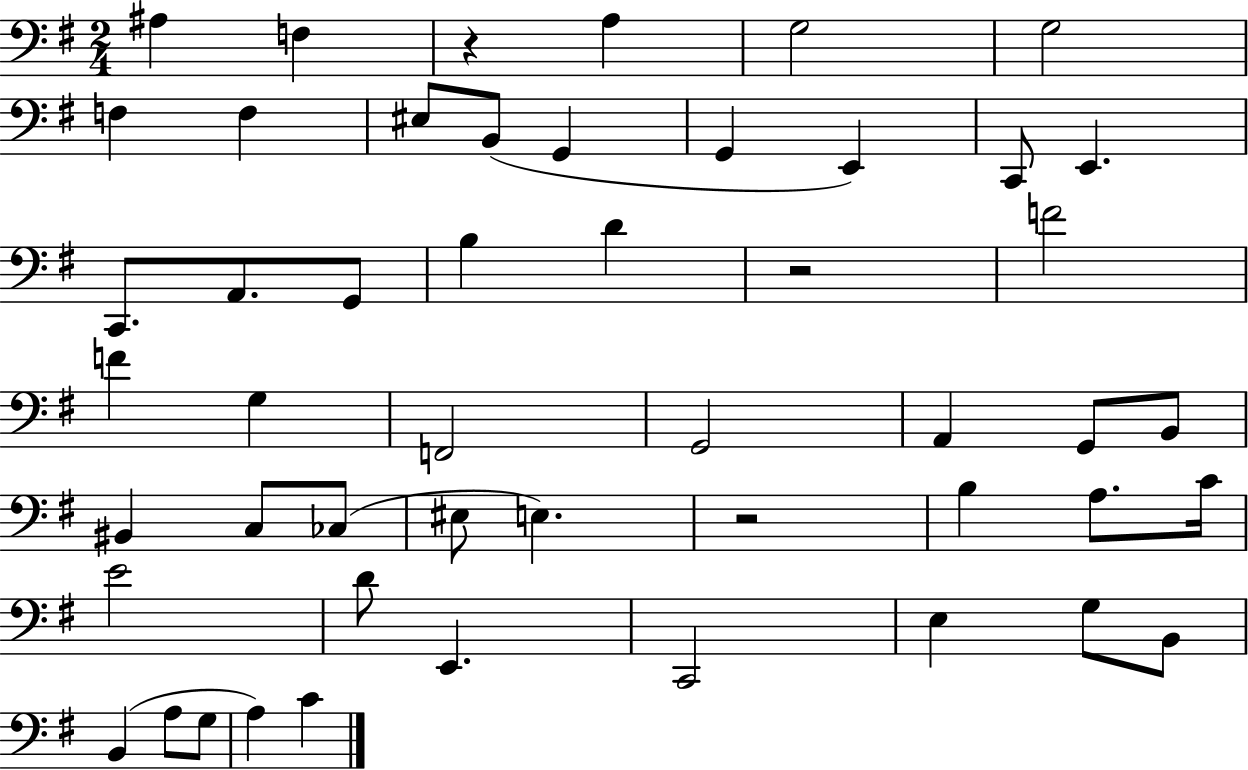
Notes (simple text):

A#3/q F3/q R/q A3/q G3/h G3/h F3/q F3/q E#3/e B2/e G2/q G2/q E2/q C2/e E2/q. C2/e. A2/e. G2/e B3/q D4/q R/h F4/h F4/q G3/q F2/h G2/h A2/q G2/e B2/e B#2/q C3/e Cb3/e E#3/e E3/q. R/h B3/q A3/e. C4/s E4/h D4/e E2/q. C2/h E3/q G3/e B2/e B2/q A3/e G3/e A3/q C4/q